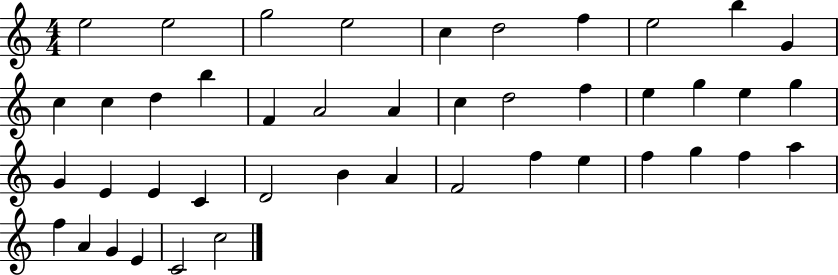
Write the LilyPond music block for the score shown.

{
  \clef treble
  \numericTimeSignature
  \time 4/4
  \key c \major
  e''2 e''2 | g''2 e''2 | c''4 d''2 f''4 | e''2 b''4 g'4 | \break c''4 c''4 d''4 b''4 | f'4 a'2 a'4 | c''4 d''2 f''4 | e''4 g''4 e''4 g''4 | \break g'4 e'4 e'4 c'4 | d'2 b'4 a'4 | f'2 f''4 e''4 | f''4 g''4 f''4 a''4 | \break f''4 a'4 g'4 e'4 | c'2 c''2 | \bar "|."
}